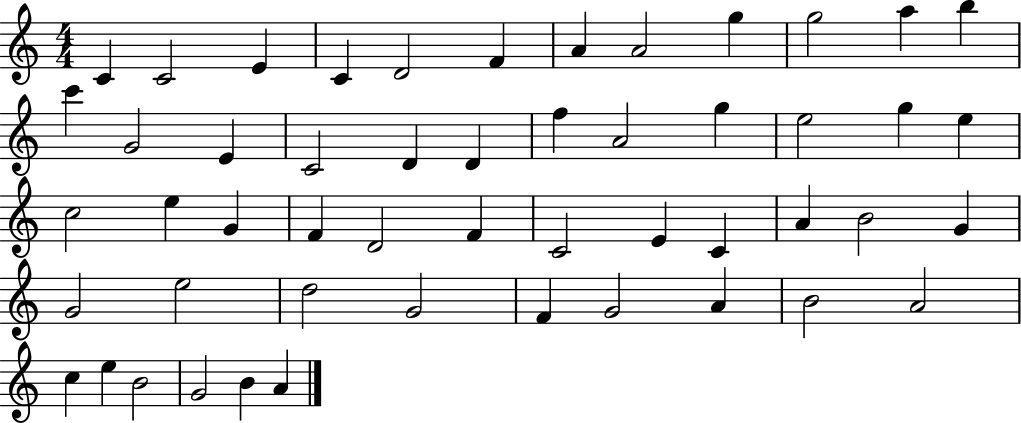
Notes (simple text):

C4/q C4/h E4/q C4/q D4/h F4/q A4/q A4/h G5/q G5/h A5/q B5/q C6/q G4/h E4/q C4/h D4/q D4/q F5/q A4/h G5/q E5/h G5/q E5/q C5/h E5/q G4/q F4/q D4/h F4/q C4/h E4/q C4/q A4/q B4/h G4/q G4/h E5/h D5/h G4/h F4/q G4/h A4/q B4/h A4/h C5/q E5/q B4/h G4/h B4/q A4/q